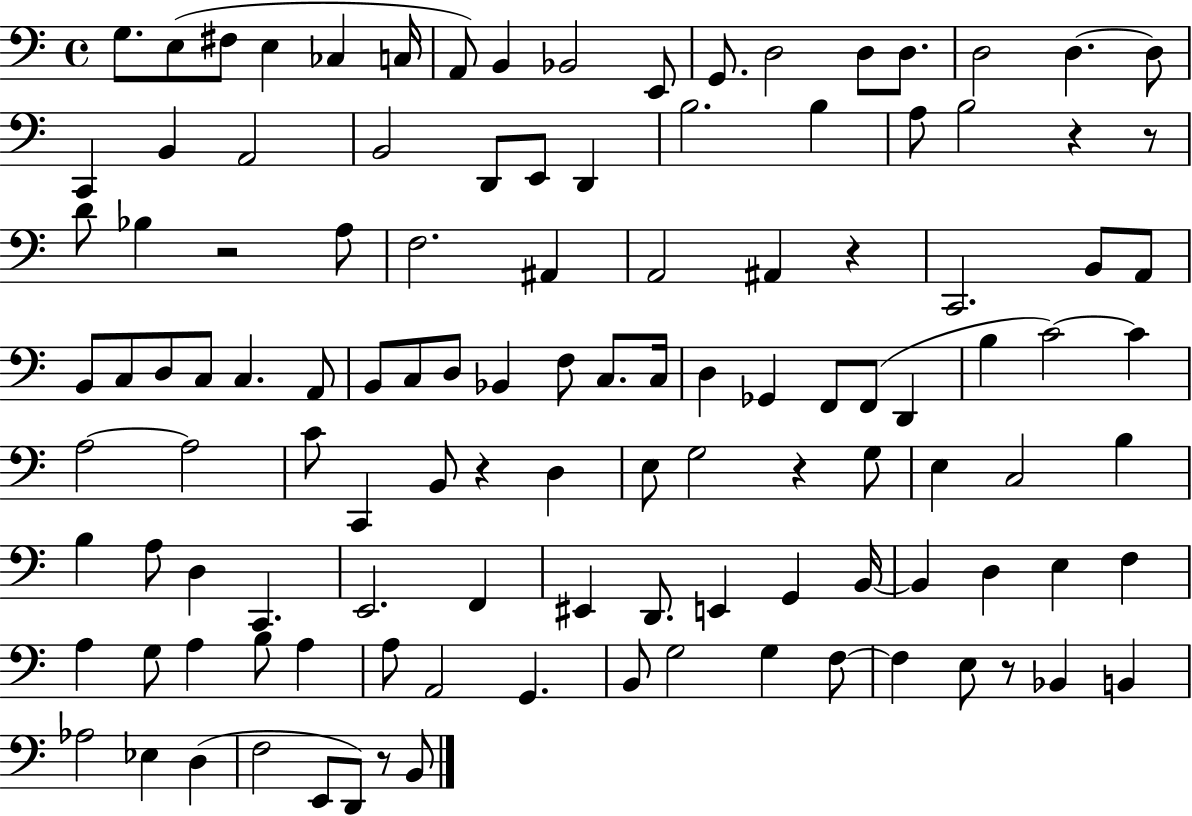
G3/e. E3/e F#3/e E3/q Cb3/q C3/s A2/e B2/q Bb2/h E2/e G2/e. D3/h D3/e D3/e. D3/h D3/q. D3/e C2/q B2/q A2/h B2/h D2/e E2/e D2/q B3/h. B3/q A3/e B3/h R/q R/e D4/e Bb3/q R/h A3/e F3/h. A#2/q A2/h A#2/q R/q C2/h. B2/e A2/e B2/e C3/e D3/e C3/e C3/q. A2/e B2/e C3/e D3/e Bb2/q F3/e C3/e. C3/s D3/q Gb2/q F2/e F2/e D2/q B3/q C4/h C4/q A3/h A3/h C4/e C2/q B2/e R/q D3/q E3/e G3/h R/q G3/e E3/q C3/h B3/q B3/q A3/e D3/q C2/q. E2/h. F2/q E#2/q D2/e. E2/q G2/q B2/s B2/q D3/q E3/q F3/q A3/q G3/e A3/q B3/e A3/q A3/e A2/h G2/q. B2/e G3/h G3/q F3/e F3/q E3/e R/e Bb2/q B2/q Ab3/h Eb3/q D3/q F3/h E2/e D2/e R/e B2/e